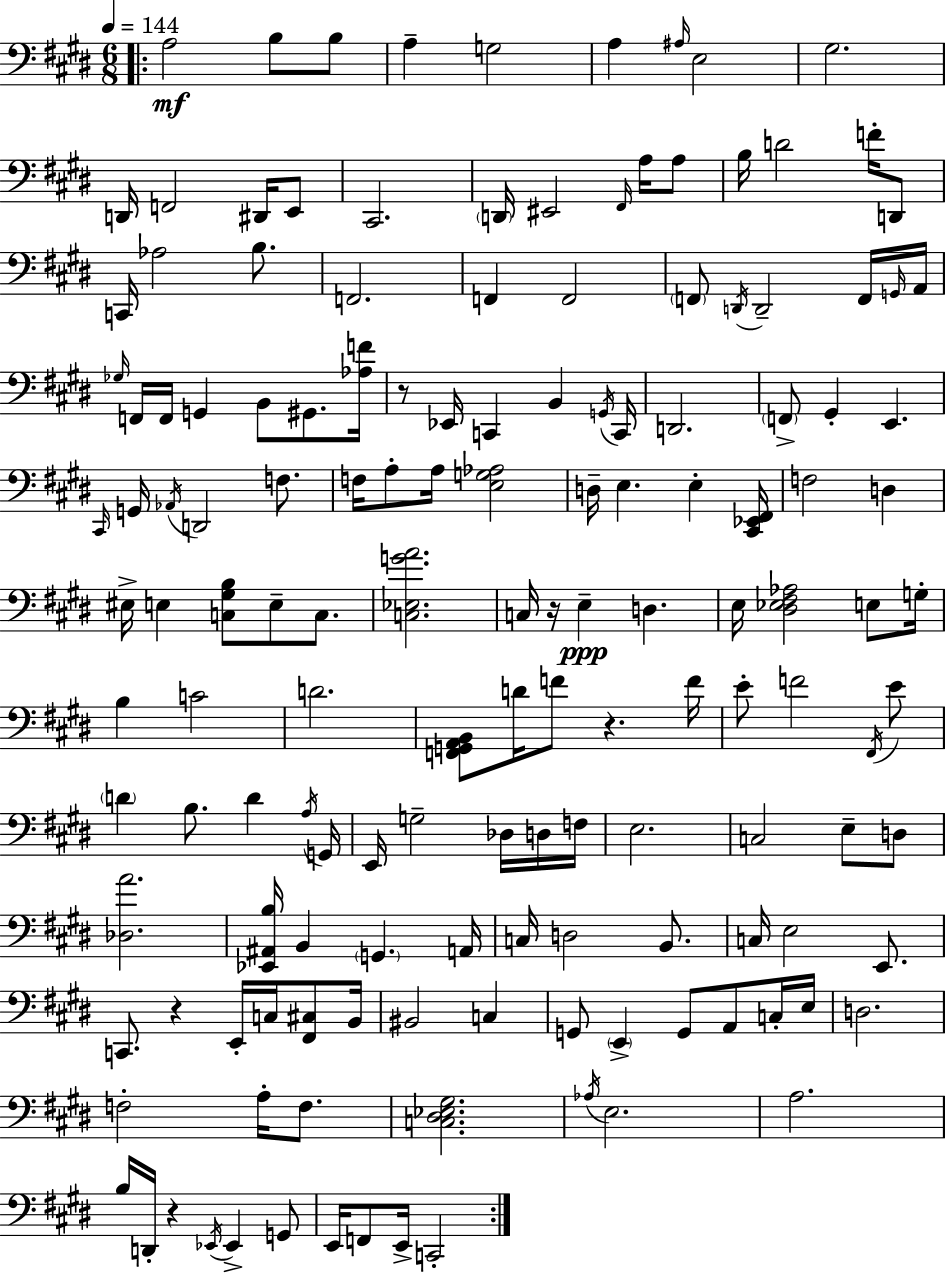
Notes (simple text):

A3/h B3/e B3/e A3/q G3/h A3/q {A#3/s} E3/h G#3/h. D2/s F2/h D#2/s E2/e C#2/h. D2/s E#2/h {F#2/s} A3/s A3/e B3/s D4/h F4/s D2/e C2/s Ab3/h B3/e. F2/h. F2/q F2/h F2/e {D2/s} D2/h F2/s {G2/s} A2/s {Gb3/s} F2/s F2/s G2/q B2/e G#2/e. [Ab3,F4]/s R/e Eb2/s C2/q B2/q {G2/s} C2/s D2/h. F2/e G#2/q E2/q. {C#2/s} G2/s {Ab2/s} D2/h F3/e. F3/s A3/e A3/s [E3,G3,Ab3]/h D3/s E3/q. E3/q [C#2,Eb2,F#2]/s F3/h D3/q E#3/s E3/q [C3,G#3,B3]/e E3/e C3/e. [C3,Eb3,G4,A4]/h. C3/s R/s E3/q D3/q. E3/s [D#3,Eb3,F#3,Ab3]/h E3/e G3/s B3/q C4/h D4/h. [F2,G2,A2,B2]/e D4/s F4/e R/q. F4/s E4/e F4/h {F#2/s} E4/e D4/q B3/e. D4/q {A3/s} G2/s E2/s G3/h Db3/s D3/s F3/s E3/h. C3/h E3/e D3/e [Db3,A4]/h. [Eb2,A#2,B3]/s B2/q G2/q. A2/s C3/s D3/h B2/e. C3/s E3/h E2/e. C2/e. R/q E2/s C3/s [F#2,C#3]/e B2/s B#2/h C3/q G2/e E2/q G2/e A2/e C3/s E3/s D3/h. F3/h A3/s F3/e. [C3,D#3,Eb3,G#3]/h. {Ab3/s} E3/h. A3/h. B3/s D2/s R/q {Eb2/s} Eb2/q G2/e E2/s F2/e E2/s C2/h